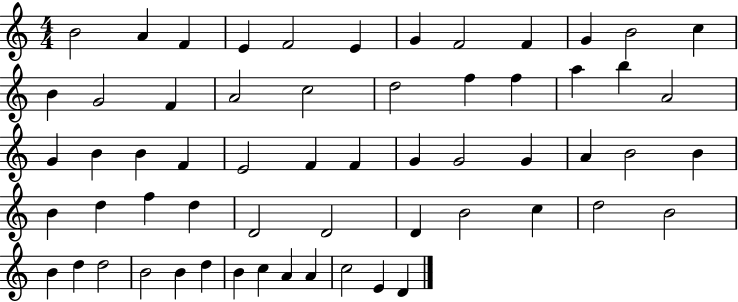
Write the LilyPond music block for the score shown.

{
  \clef treble
  \numericTimeSignature
  \time 4/4
  \key c \major
  b'2 a'4 f'4 | e'4 f'2 e'4 | g'4 f'2 f'4 | g'4 b'2 c''4 | \break b'4 g'2 f'4 | a'2 c''2 | d''2 f''4 f''4 | a''4 b''4 a'2 | \break g'4 b'4 b'4 f'4 | e'2 f'4 f'4 | g'4 g'2 g'4 | a'4 b'2 b'4 | \break b'4 d''4 f''4 d''4 | d'2 d'2 | d'4 b'2 c''4 | d''2 b'2 | \break b'4 d''4 d''2 | b'2 b'4 d''4 | b'4 c''4 a'4 a'4 | c''2 e'4 d'4 | \break \bar "|."
}